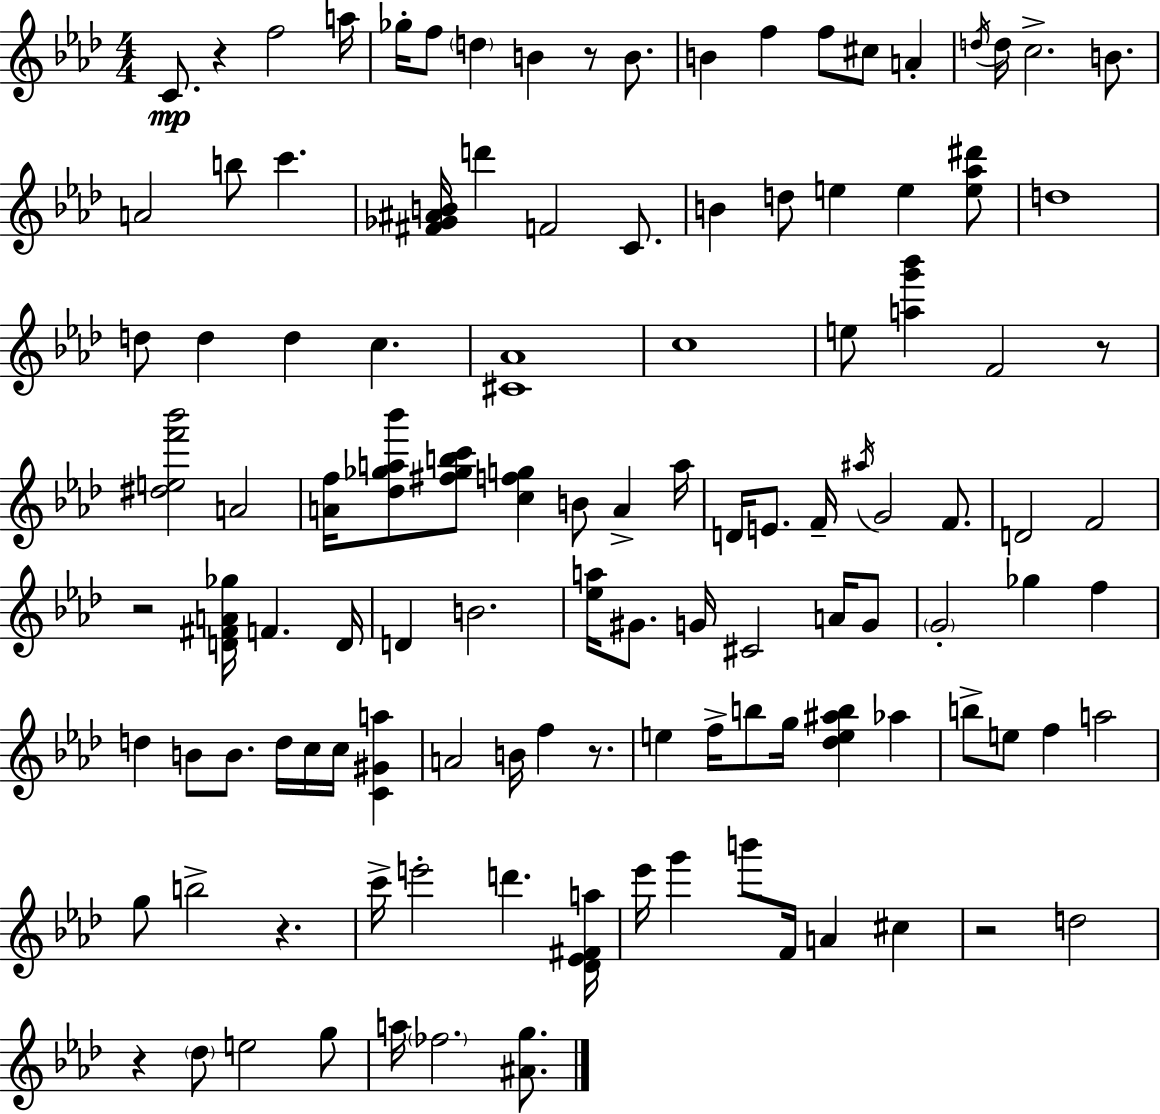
X:1
T:
M:4/4
L:1/8
K:Fm
!mp!C3/2 z2 f4 =a/2 | ._g/2 f =d2 =B2 z =B3/2 | =B2 f2 f ^c .=A2 | {/=d/2} =d/2 !accent!c6 =B3/2 |
=A4 =b c'3 | [^F_G^A=B]/2 =d'2 =F4 C3/2 | =B2 =d =e2 =e2 [=ea^d'] | =d8 |
=d =d2 =d2 c3 | [^CA]8 | c8 | =e [=ag'b']2 F4 z |
[^d=ef'b']4 =A4 | [=Af]/2 [d_g=ab'] [^f_g=bc'] [c=f=g]2 =B !accent!=A2 =a/2 | =D/2 =E3/2 !tenuto!F/2 {/^a/2} G4 F3/2 | =D4 F4 |
z4 [=D^F=A_g]/2 =F3 =D/2 | =D2 =B6 | [e=a]/2 ^G3/2 =G/2 ^C4 =A/2 =G | .G4 _g2 f2 |
=d2 =B =B3/2 =d/2 c/2 c/2 [C^G=a]2 | =A4 =B/2 f2 z3/2 | =e2 !accent!f/2 =b g/2 [d=e^a=b]2 _a2 | !accent!=b =e f2 =a4 |
g !accent!=b4 z3 | !accent!c'/2 .=e'4 =d'3 [_D_E^F=a]/2 | e'/2 g'2 =b' F/2 =A2 ^c2 | z4 =d4 |
z2 d =e4 g | =a/2 _f6 [^Ag]3/2 |]